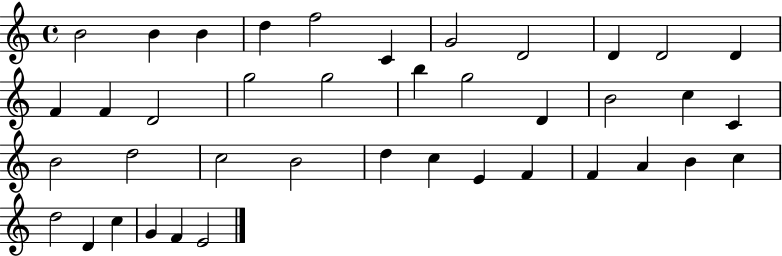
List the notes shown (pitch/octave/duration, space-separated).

B4/h B4/q B4/q D5/q F5/h C4/q G4/h D4/h D4/q D4/h D4/q F4/q F4/q D4/h G5/h G5/h B5/q G5/h D4/q B4/h C5/q C4/q B4/h D5/h C5/h B4/h D5/q C5/q E4/q F4/q F4/q A4/q B4/q C5/q D5/h D4/q C5/q G4/q F4/q E4/h